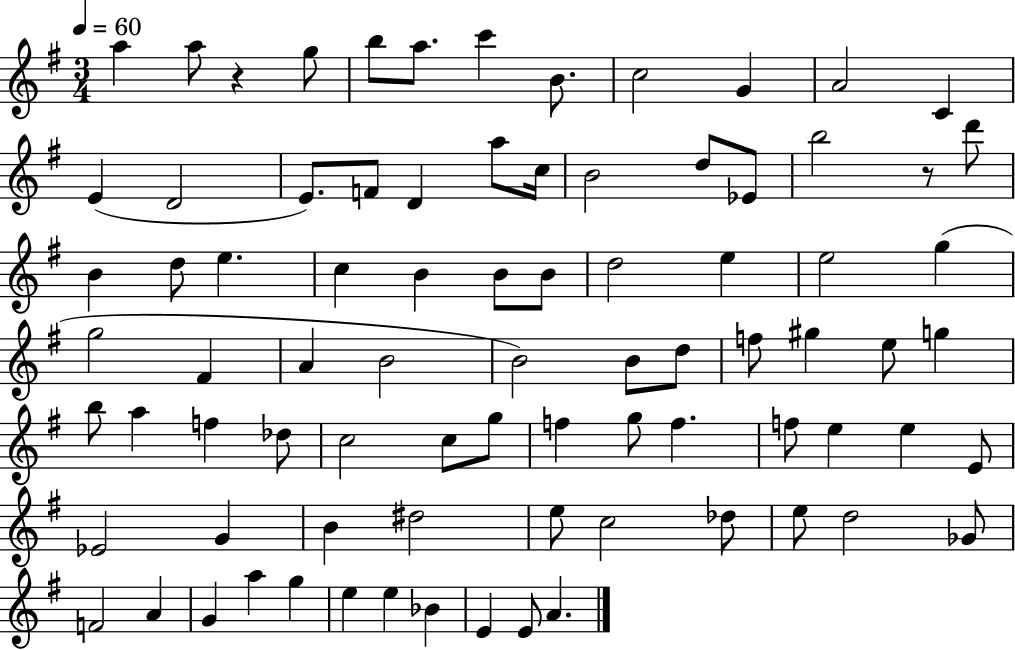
{
  \clef treble
  \numericTimeSignature
  \time 3/4
  \key g \major
  \tempo 4 = 60
  a''4 a''8 r4 g''8 | b''8 a''8. c'''4 b'8. | c''2 g'4 | a'2 c'4 | \break e'4( d'2 | e'8.) f'8 d'4 a''8 c''16 | b'2 d''8 ees'8 | b''2 r8 d'''8 | \break b'4 d''8 e''4. | c''4 b'4 b'8 b'8 | d''2 e''4 | e''2 g''4( | \break g''2 fis'4 | a'4 b'2 | b'2) b'8 d''8 | f''8 gis''4 e''8 g''4 | \break b''8 a''4 f''4 des''8 | c''2 c''8 g''8 | f''4 g''8 f''4. | f''8 e''4 e''4 e'8 | \break ees'2 g'4 | b'4 dis''2 | e''8 c''2 des''8 | e''8 d''2 ges'8 | \break f'2 a'4 | g'4 a''4 g''4 | e''4 e''4 bes'4 | e'4 e'8 a'4. | \break \bar "|."
}